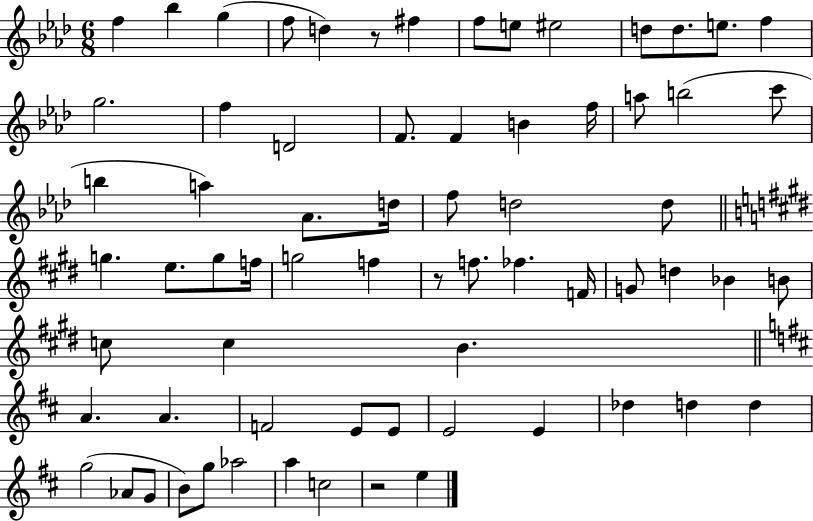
{
  \clef treble
  \numericTimeSignature
  \time 6/8
  \key aes \major
  f''4 bes''4 g''4( | f''8 d''4) r8 fis''4 | f''8 e''8 eis''2 | d''8 d''8. e''8. f''4 | \break g''2. | f''4 d'2 | f'8. f'4 b'4 f''16 | a''8 b''2( c'''8 | \break b''4 a''4) aes'8. d''16 | f''8 d''2 d''8 | \bar "||" \break \key e \major g''4. e''8. g''8 f''16 | g''2 f''4 | r8 f''8. fes''4. f'16 | g'8 d''4 bes'4 b'8 | \break c''8 c''4 b'4. | \bar "||" \break \key b \minor a'4. a'4. | f'2 e'8 e'8 | e'2 e'4 | des''4 d''4 d''4 | \break g''2( aes'8 g'8 | b'8) g''8 aes''2 | a''4 c''2 | r2 e''4 | \break \bar "|."
}